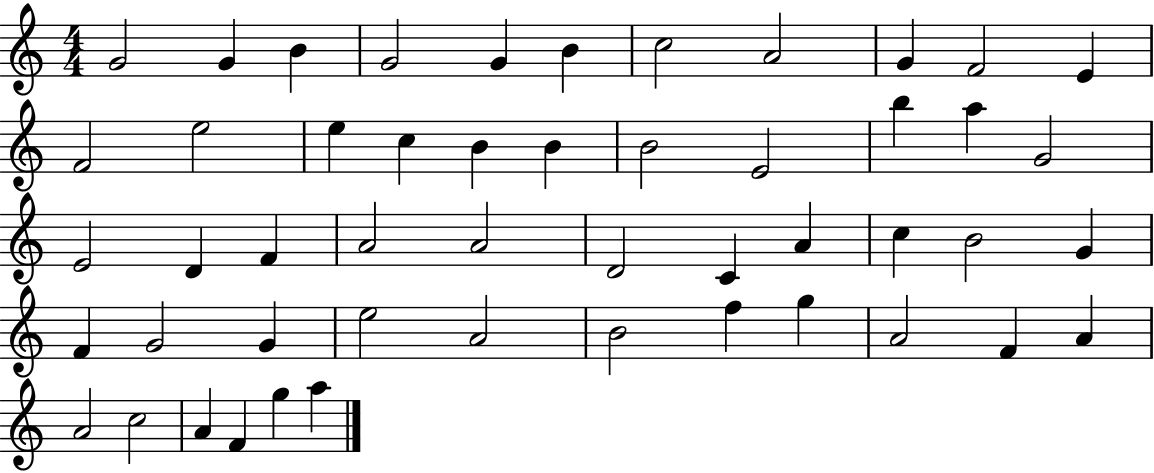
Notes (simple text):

G4/h G4/q B4/q G4/h G4/q B4/q C5/h A4/h G4/q F4/h E4/q F4/h E5/h E5/q C5/q B4/q B4/q B4/h E4/h B5/q A5/q G4/h E4/h D4/q F4/q A4/h A4/h D4/h C4/q A4/q C5/q B4/h G4/q F4/q G4/h G4/q E5/h A4/h B4/h F5/q G5/q A4/h F4/q A4/q A4/h C5/h A4/q F4/q G5/q A5/q